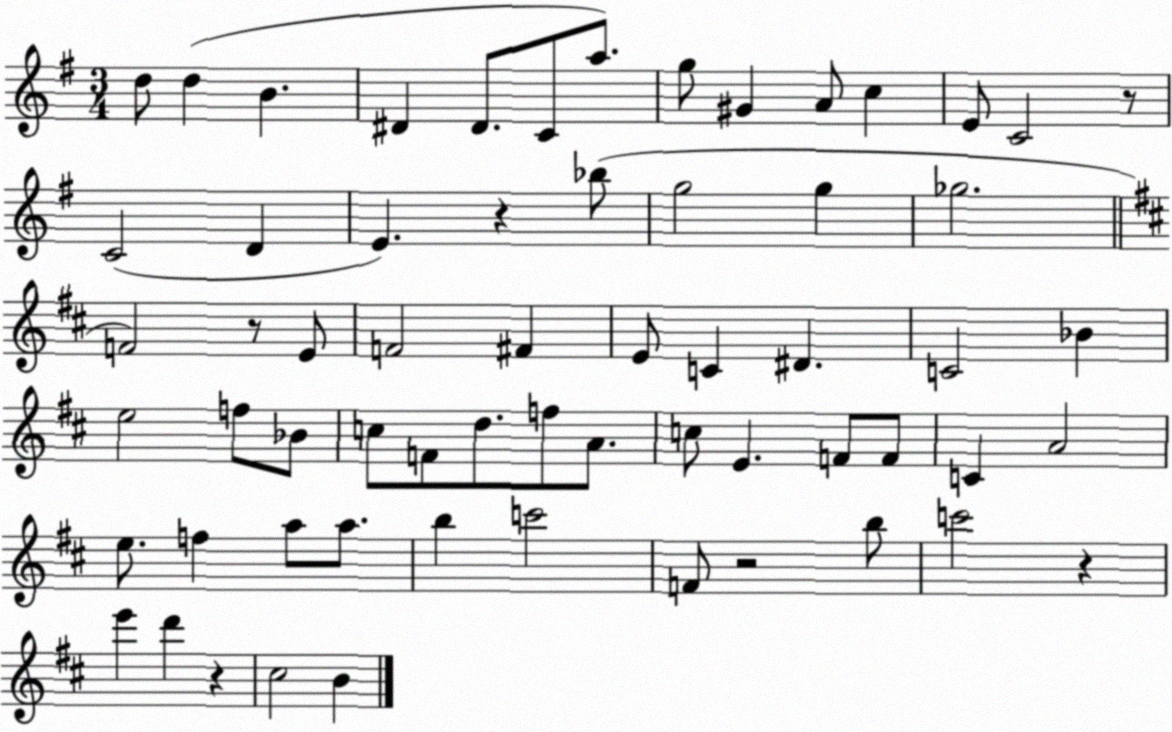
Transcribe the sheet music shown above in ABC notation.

X:1
T:
M:3/4
L:1/8
K:G
d (d2 B3 | ^D2 ^D3/2 C a3/2) | g ^G2 A c2 | E C4 z |
(C4 D2 | E3) z2 (_b | g4 g2 | _g6 ||
K:D
=F4) z E | =F4 ^F2 | E =C2 ^D3 | =C4 _B2 |
e4 =f _B | =c =F d3/2 =f A3/2 | =c E3 =F =F | =C2 A4 |
e3/2 =f2 a a3/2 | b2 =c'4 | =F z4 b | =c'4 z2 |
e'2 d'2 z2 | c4 B2 |]